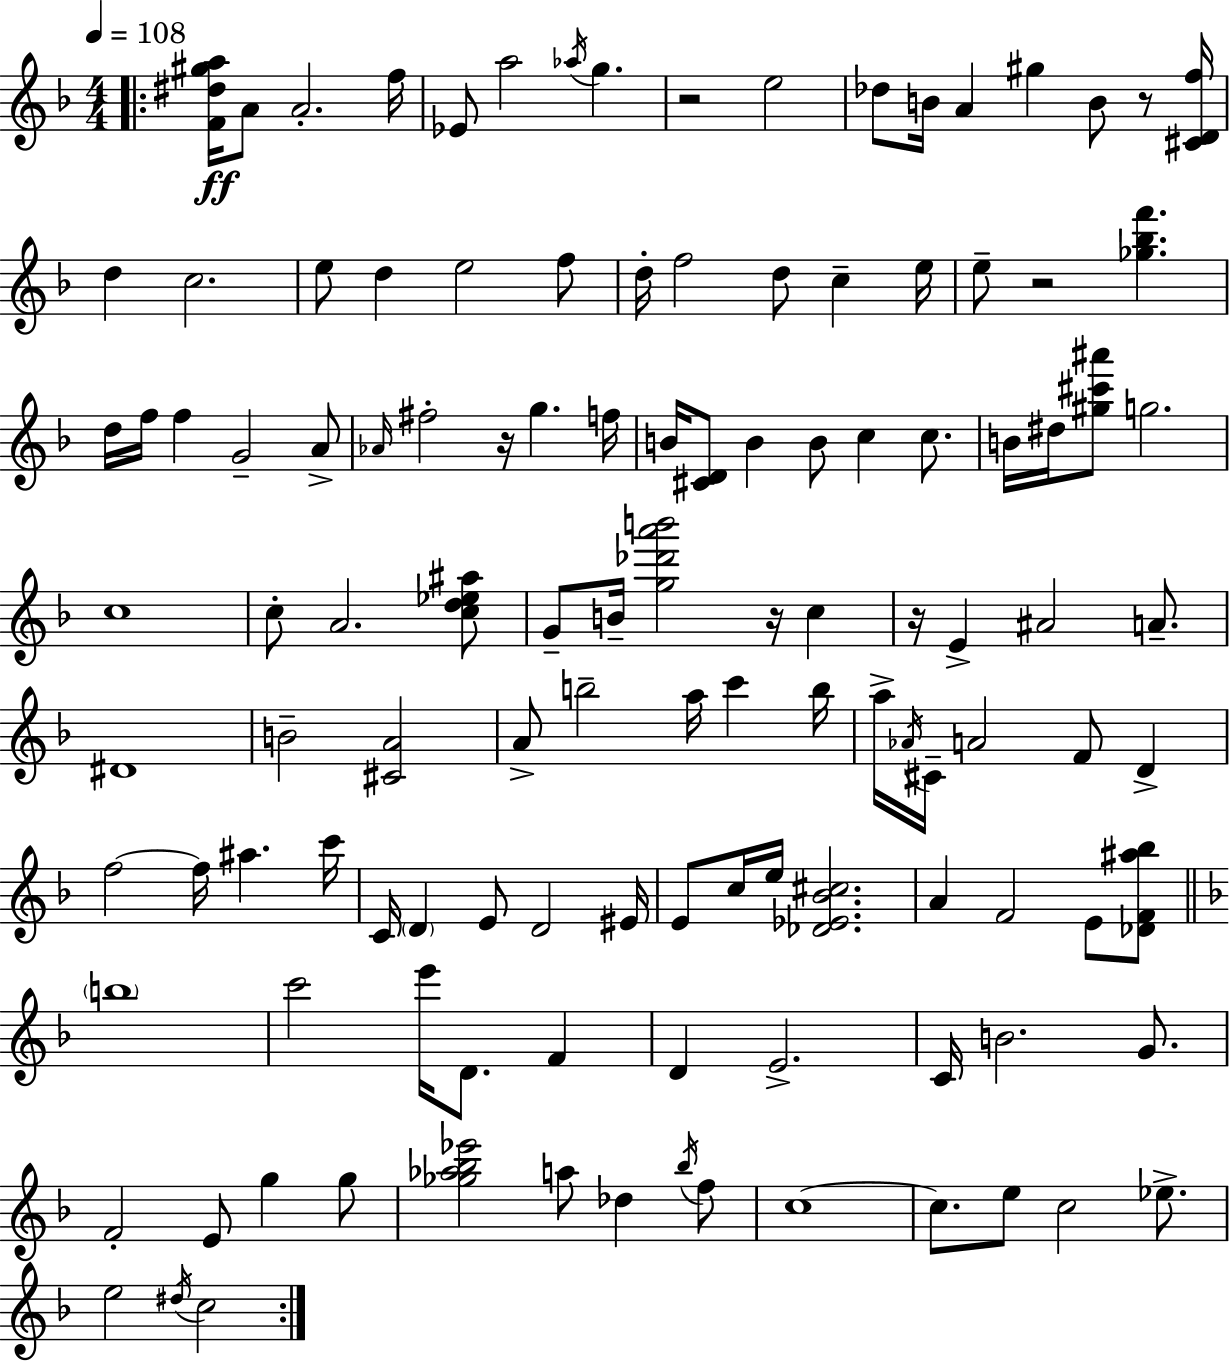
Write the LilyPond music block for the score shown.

{
  \clef treble
  \numericTimeSignature
  \time 4/4
  \key d \minor
  \tempo 4 = 108
  \repeat volta 2 { \bar ".|:" <f' dis'' gis'' a''>16\ff a'8 a'2.-. f''16 | ees'8 a''2 \acciaccatura { aes''16 } g''4. | r2 e''2 | des''8 b'16 a'4 gis''4 b'8 r8 <cis' d' f''>16 | \break d''4 c''2. | e''8 d''4 e''2 f''8 | d''16-. f''2 d''8 c''4-- e''16 | e''8-- r2 <ges'' bes'' f'''>4. | \break d''16 f''16 f''4 g'2-- a'8-> | \grace { aes'16 } fis''2-. r16 g''4. f''16 | b'16 <cis' d'>8 b'4 b'8 c''4 c''8. | b'16 dis''16 <gis'' cis''' ais'''>8 g''2. | \break c''1 | c''8-. a'2. <c'' d'' ees'' ais''>8 | g'8-- b'16-- <g'' des''' a''' b'''>2 r16 c''4 | r16 e'4-> ais'2 a'8.-- | \break dis'1 | b'2-- <cis' a'>2 | a'8-> b''2-- a''16 c'''4 b''16 | a''16-> \acciaccatura { aes'16 } cis'16-- a'2 f'8 d'4-> | \break f''2~ f''16 ais''4. c'''16 | c'16 \parenthesize d'4 e'8 d'2 eis'16 | e'8 c''16 e''16 <des' ees' bes' cis''>2. | a'4 f'2 e'8 <des' f' ais'' bes''>8 | \break \bar "||" \break \key f \major \parenthesize b''1 | c'''2 e'''16 d'8. f'4 | d'4 e'2.-> | c'16 b'2. g'8. | \break f'2-. e'8 g''4 g''8 | <ges'' aes'' bes'' ees'''>2 a''8 des''4 \acciaccatura { bes''16 } f''8 | c''1~ | c''8. e''8 c''2 ees''8.-> | \break e''2 \acciaccatura { dis''16 } c''2 | }
}